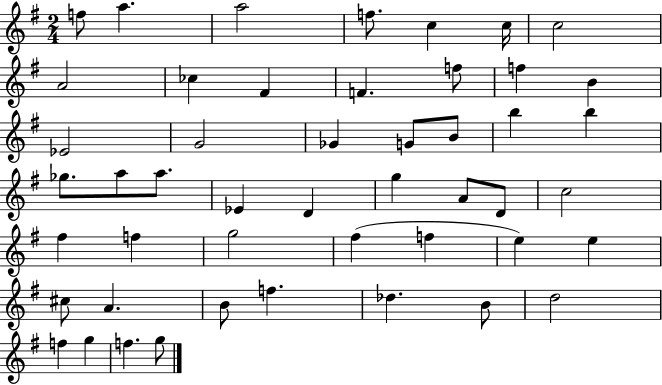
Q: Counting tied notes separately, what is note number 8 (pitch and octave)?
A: A4